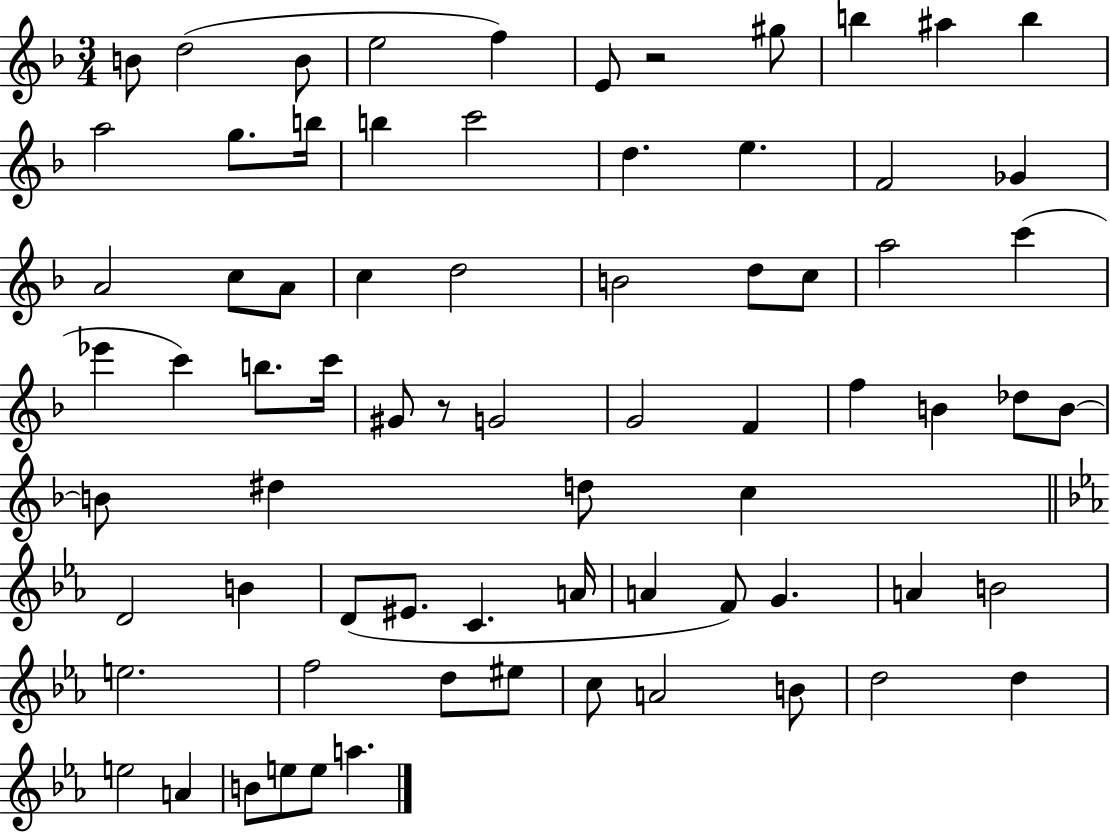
X:1
T:
M:3/4
L:1/8
K:F
=B (d4 =B | e4 f2) | E z4 ^g | =b2 ^a2 =b2 |
a4 g3/2 =b/2 | =b2 c'4 | d3 e3 | F4 _G2 |
A4 c A | c2 d4 | =B4 d c | a4 (c'2 |
_e'2 c'2) =b3/2 c'/2 | ^G z =G4 | G4 F2 | f2 =B2 _d =B- |
=B ^d2 =d c2 ||
K:Eb
D4 =B2 | (D ^E3/2 C3 =A/2 | =A2 F) G3 | =A2 =B4 |
=e6 | f4 d ^e | c =A4 =B | d4 d2 |
=e4 =A2 | =B =e =e =a3 |]